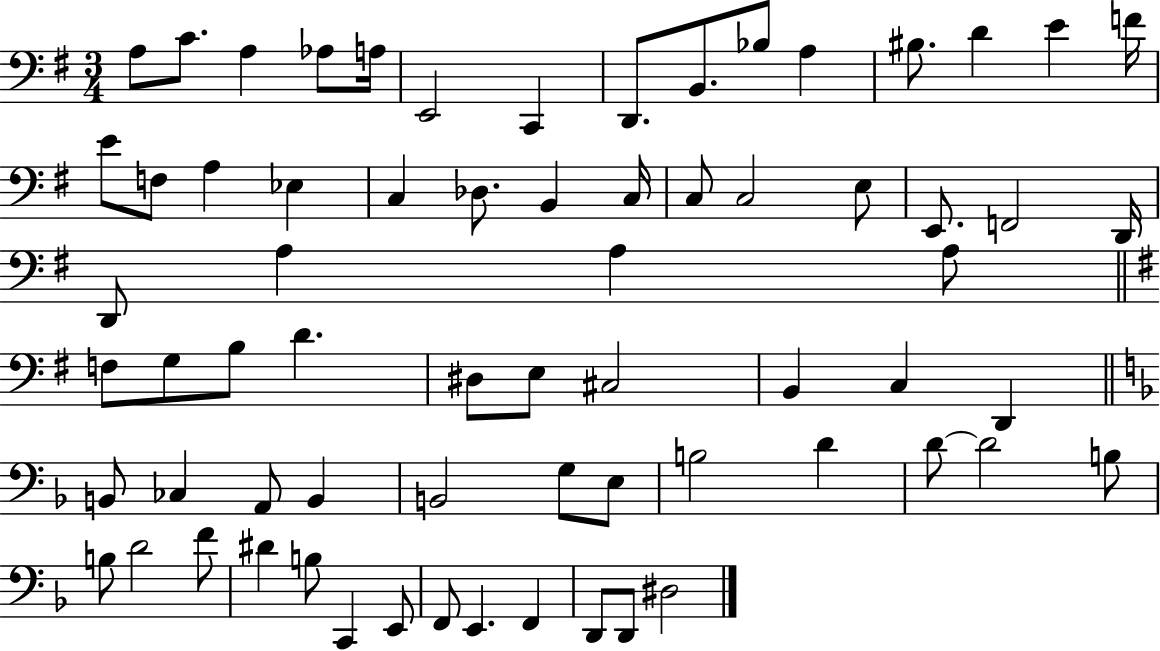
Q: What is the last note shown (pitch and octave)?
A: D#3